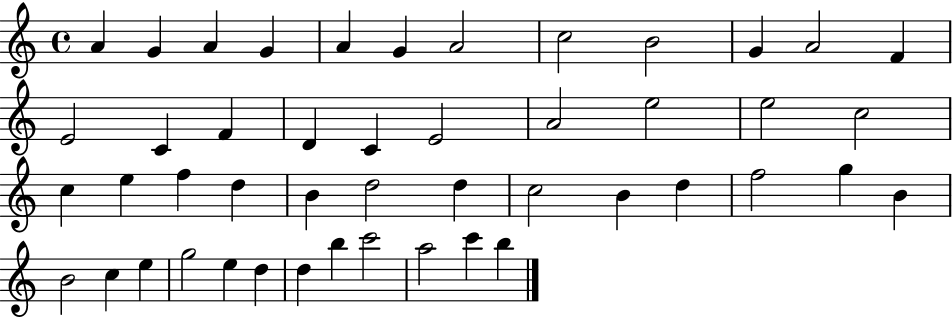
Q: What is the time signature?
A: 4/4